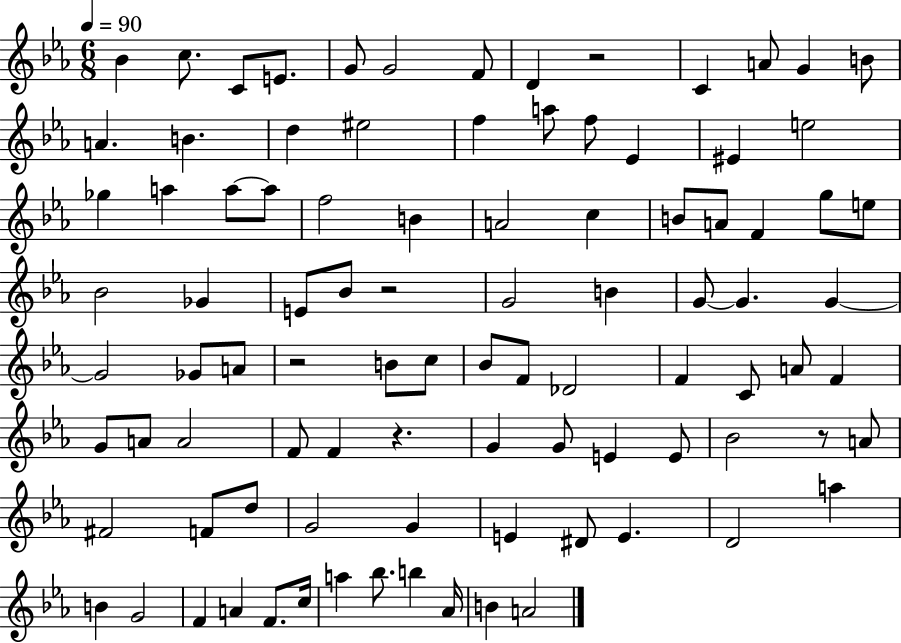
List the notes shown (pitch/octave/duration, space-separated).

Bb4/q C5/e. C4/e E4/e. G4/e G4/h F4/e D4/q R/h C4/q A4/e G4/q B4/e A4/q. B4/q. D5/q E#5/h F5/q A5/e F5/e Eb4/q E#4/q E5/h Gb5/q A5/q A5/e A5/e F5/h B4/q A4/h C5/q B4/e A4/e F4/q G5/e E5/e Bb4/h Gb4/q E4/e Bb4/e R/h G4/h B4/q G4/e G4/q. G4/q G4/h Gb4/e A4/e R/h B4/e C5/e Bb4/e F4/e Db4/h F4/q C4/e A4/e F4/q G4/e A4/e A4/h F4/e F4/q R/q. G4/q G4/e E4/q E4/e Bb4/h R/e A4/e F#4/h F4/e D5/e G4/h G4/q E4/q D#4/e E4/q. D4/h A5/q B4/q G4/h F4/q A4/q F4/e. C5/s A5/q Bb5/e. B5/q Ab4/s B4/q A4/h